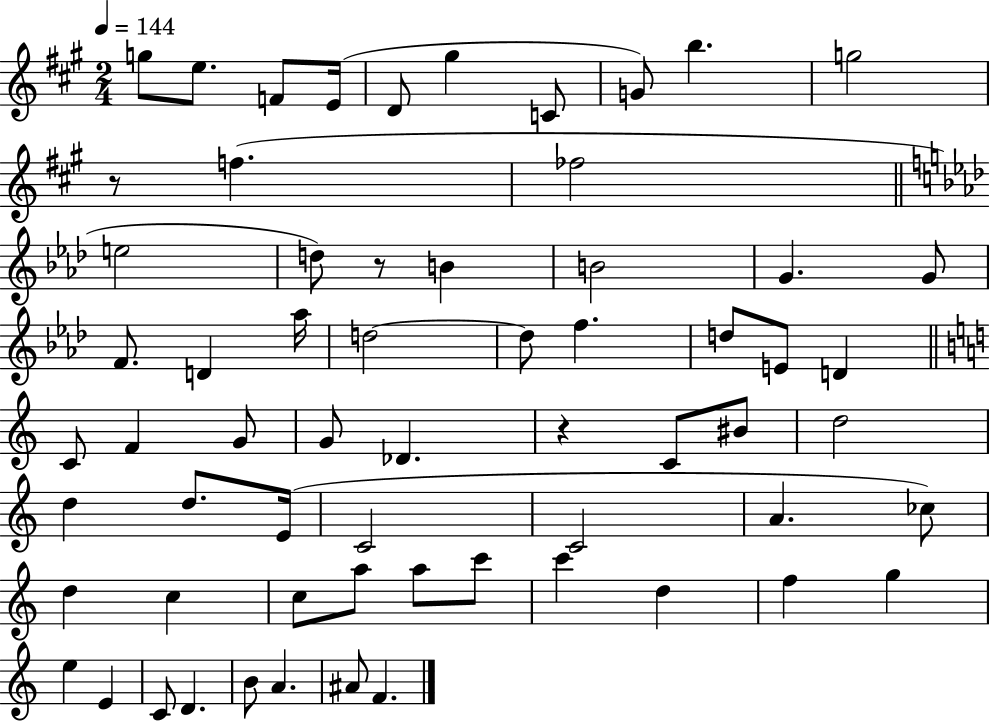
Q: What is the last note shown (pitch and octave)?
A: F4